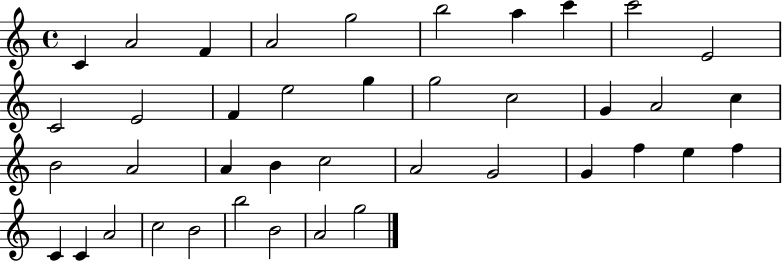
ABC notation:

X:1
T:
M:C
L:1/8
K:C
C2 A4 F2 | A4 g4 | b4 a2 c'2 | c'4 E4 |
C4 E4 | F2 e4 g2 | g4 c4 | G2 A4 c2 |
B4 A4 | A2 B2 c4 | A4 G4 | G2 f2 e2 f2 |
C2 C2 A4 | c4 B4 | b4 B4 | A4 g4 |]